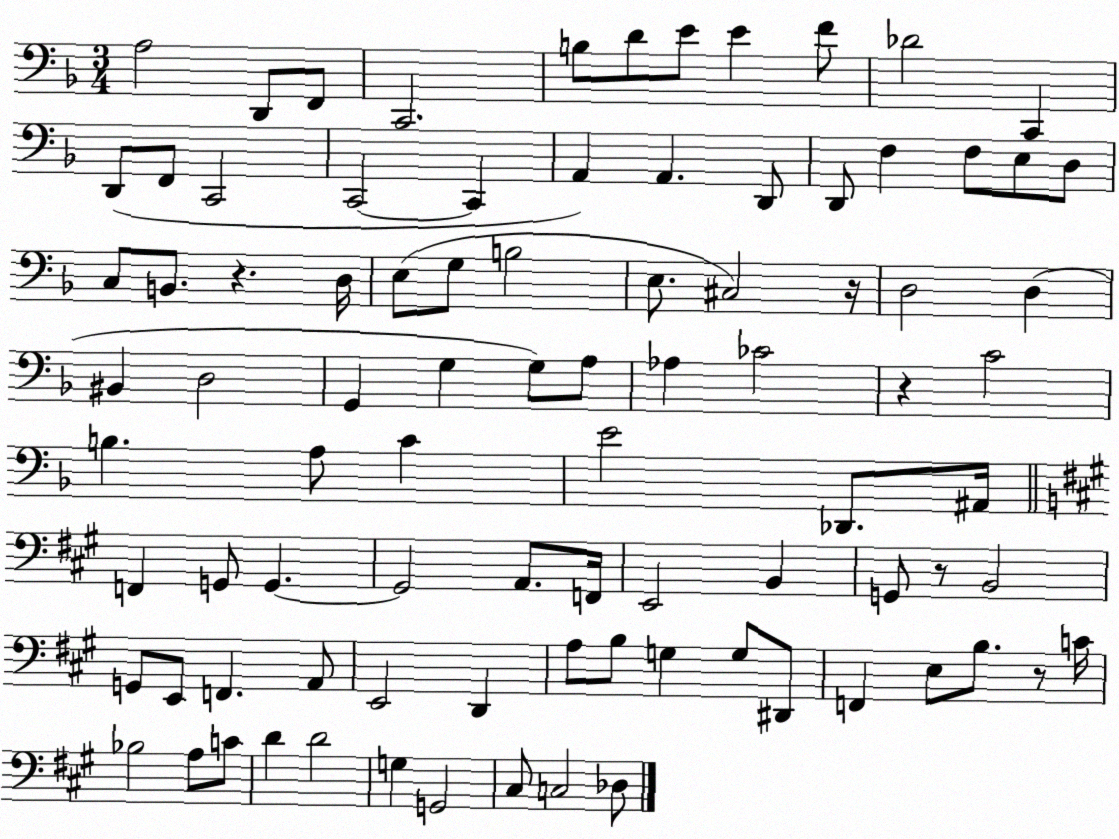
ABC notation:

X:1
T:
M:3/4
L:1/8
K:F clef=bass
A,4 D,, F,, | C,,6 | =B, D E E2 F | _D4 C,,2 |
(D,, F,, C,,4 | C,,4- C,,2 | A,,2) A,,3 D,, | D,, F,2 F, E, D, |
C, =B,,3/2 z3 D,/2 | (E, G, =B,4 | E,3/2 ^C,4) z/2 | D,4 (D,2 |
^B,,2 D,4 | G,,2 G,2 G,) A, | _A,2 _C4 | z2 C4 |
=B,3 A, C2 | E4 _D,,3/2 ^A,,/2 ||
K:A clef=bass
=F,,2 =G,, =G,,3- | =G,,4 A,,3/2 =F,,/2 | E,,4 B,,2 | =G,, z B,,4 |
=G,, E,, =F,,3 A,, | E,,4 D,,2 | A, B, =G,2 =G, ^D,, | =F,,2 E, B,3/2 z =C/2 |
_B,4 A, =C | D2 D4 | =G,2 =G,,4 | C, =C,4 _D, |]